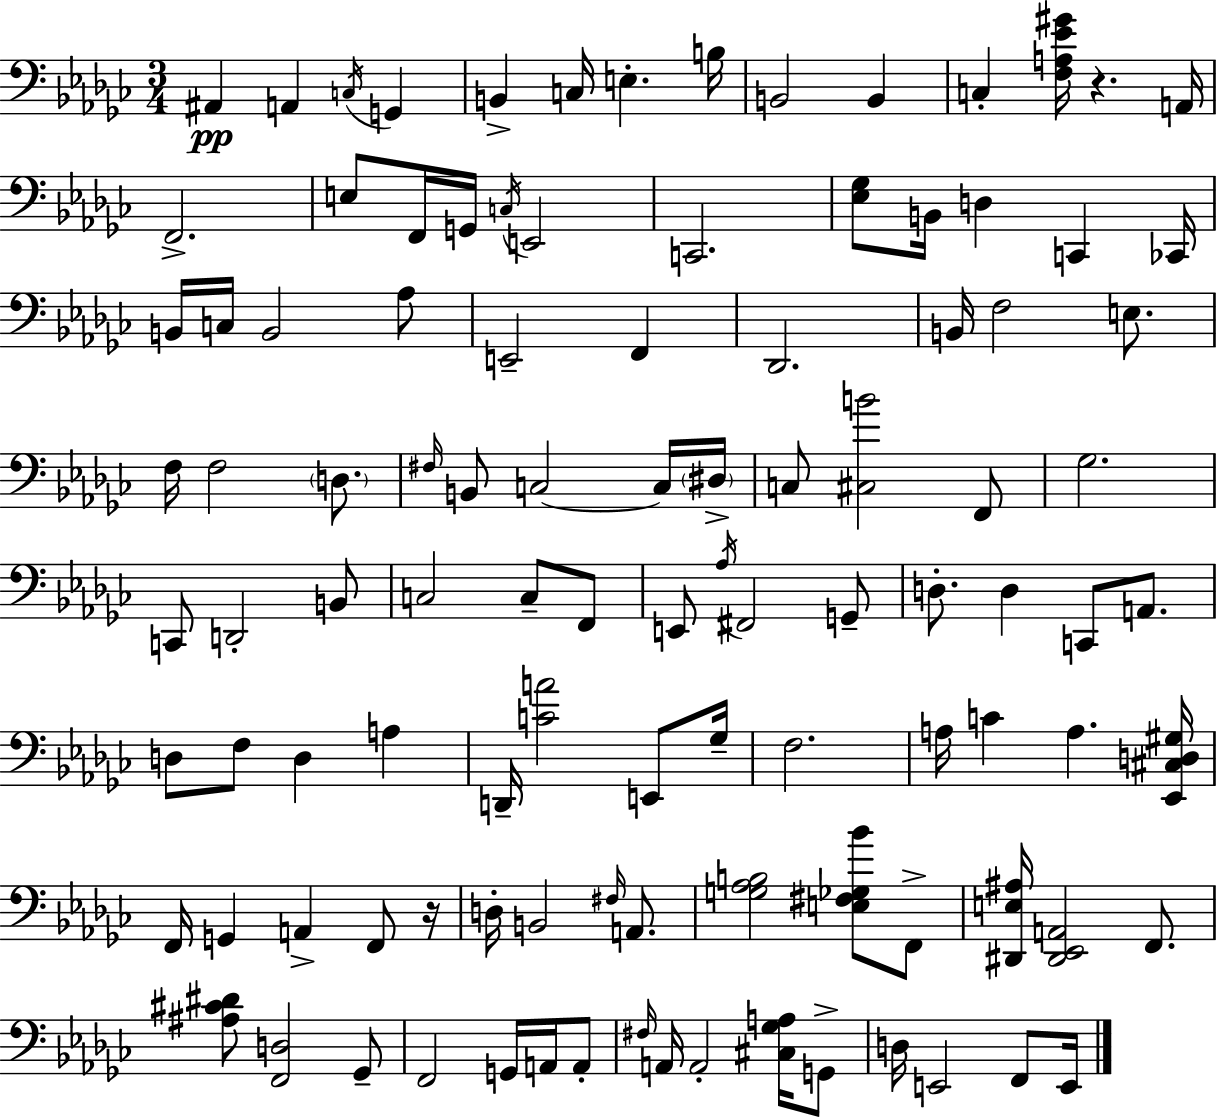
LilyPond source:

{
  \clef bass
  \numericTimeSignature
  \time 3/4
  \key ees \minor
  ais,4\pp a,4 \acciaccatura { c16 } g,4 | b,4-> c16 e4.-. b16 | b,2 b,4 | c4-. <f a ees' gis'>16 r4. a,16 | \break f,2.-> | e8 f,16 g,16 \acciaccatura { c16 } e,2 | c,2. | <ees ges>8 b,16 d4 c,4 ces,16 | \break b,16 c16 b,2 aes8 | e,2-- f,4 | des,2. | b,16 f2 e8. | \break f16 f2 \parenthesize d8. | \grace { fis16 } b,8 c2~ c16 \parenthesize dis16-> | c8 <cis b'>2 f,8 | ges2. | \break c,8 d,2-. b,8 | c2 c8-- f,8 | e,8 \acciaccatura { aes16 } fis,2 g,8-- | d8.-. d4 c,8 a,8. | \break d8 f8 d4 a4 | d,16-- <c' a'>2 e,8 ges16-- | f2. | a16 c'4 a4. <ees, cis d gis>16 | \break f,16 g,4 a,4-> f,8 r16 | d16-. b,2 \grace { fis16 } a,8. | <g aes b>2 <e fis ges bes'>8 f,8-> | <dis, e ais>16 <dis, ees, a,>2 f,8. | \break <ais cis' dis'>8 <f, d>2 ges,8-- | f,2 g,16 a,16 a,8-. | \grace { fis16 } a,16 a,2-. <cis ges a>16 g,8-> | d16 e,2 f,8 e,16 | \break \bar "|."
}